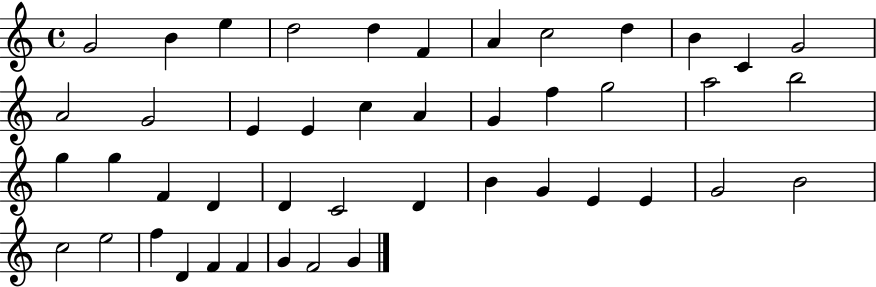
X:1
T:
M:C
L:1/8
K:C
G4 B2 e2 | d4 d2 F2 | A2 c4 d2 | B2 C2 G4 |
A4 G4 | E2 E2 c2 A2 | G2 f2 g4 | a4 b4 |
g2 g2 F2 D2 | D2 C4 D2 | B2 G2 E2 E2 | G4 B4 |
c4 e4 | f2 D2 F2 F2 | G2 F4 G2 |]